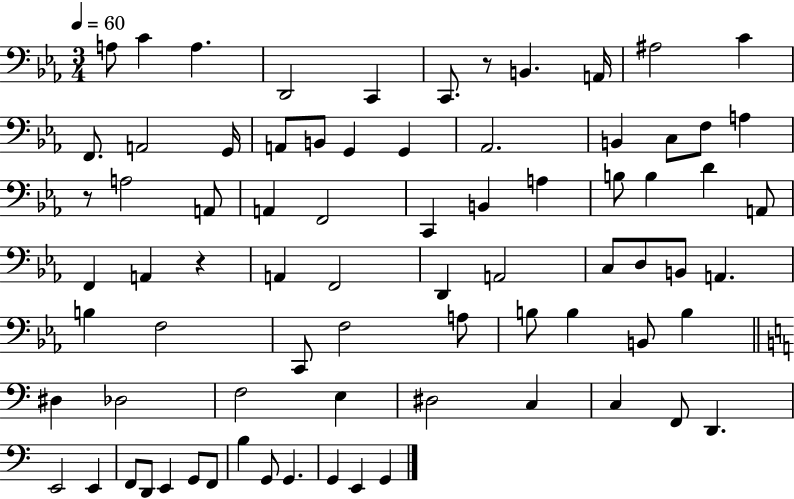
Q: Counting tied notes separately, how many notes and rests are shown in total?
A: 77